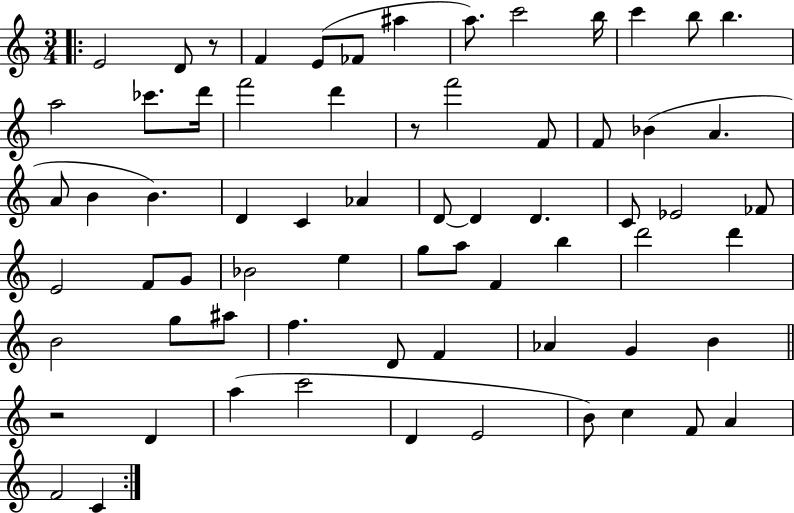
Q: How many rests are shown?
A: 3